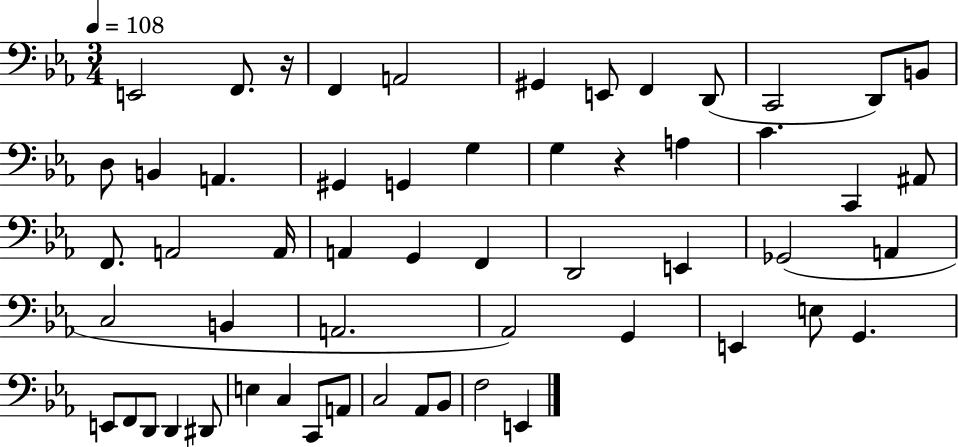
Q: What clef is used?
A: bass